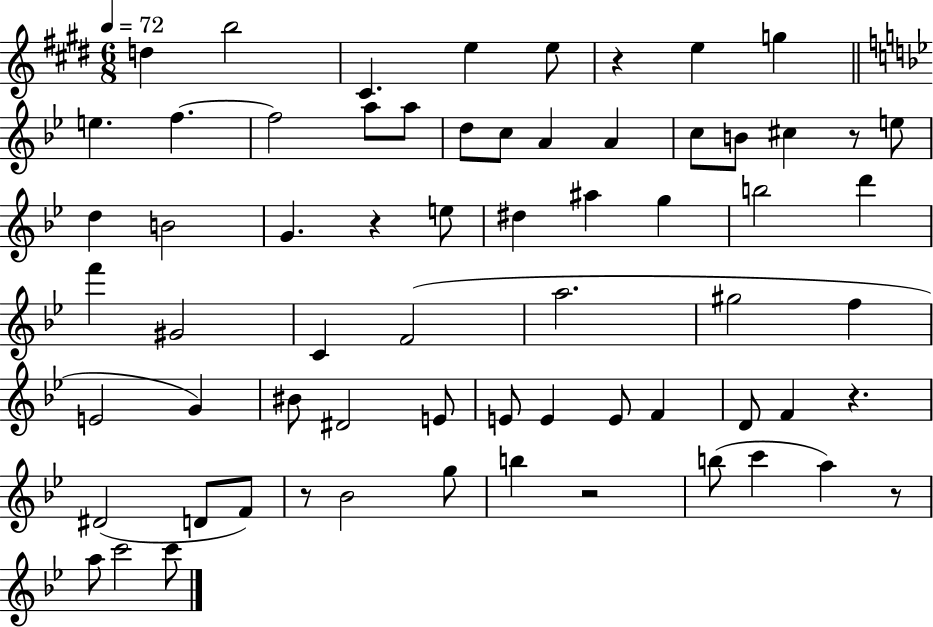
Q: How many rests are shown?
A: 7